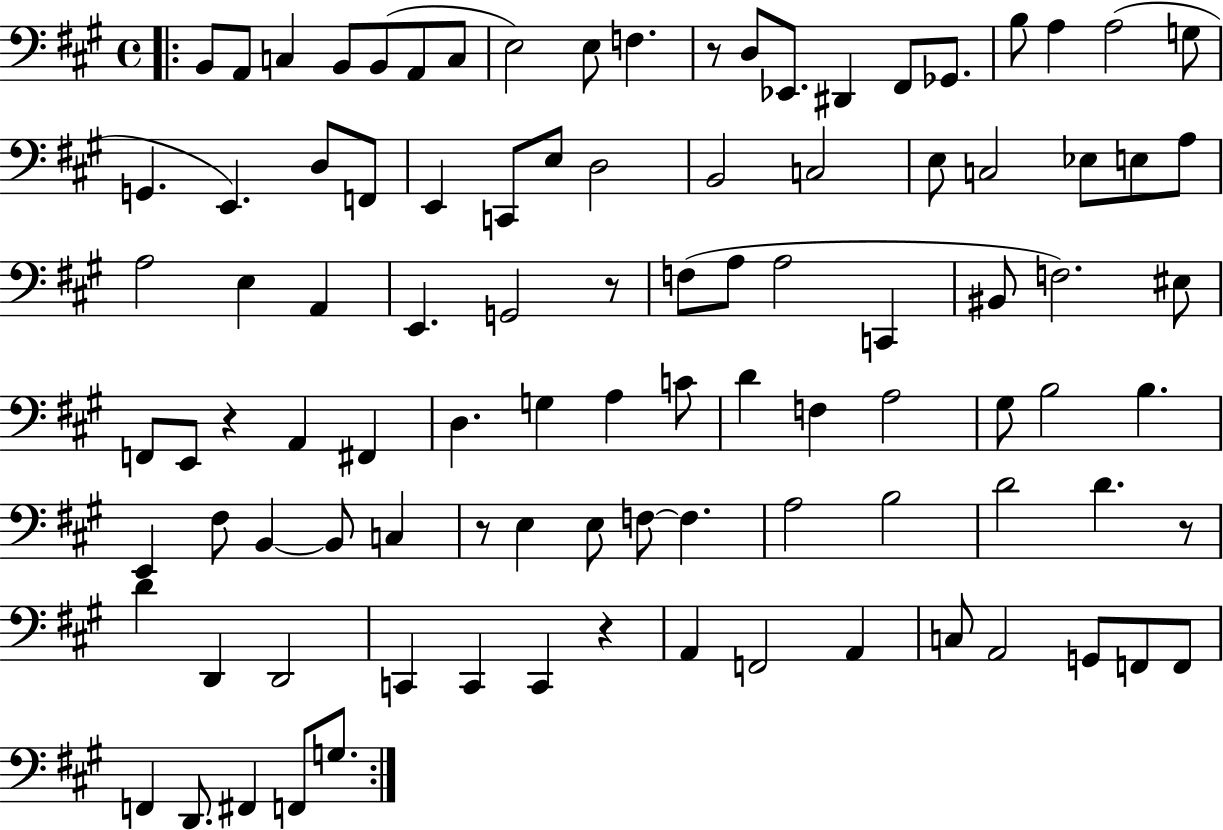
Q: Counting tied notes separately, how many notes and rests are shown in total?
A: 98